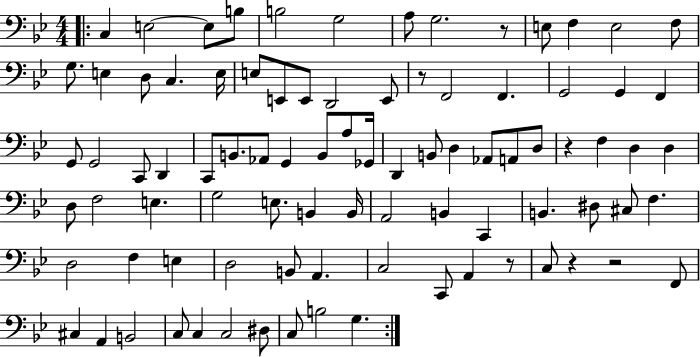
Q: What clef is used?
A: bass